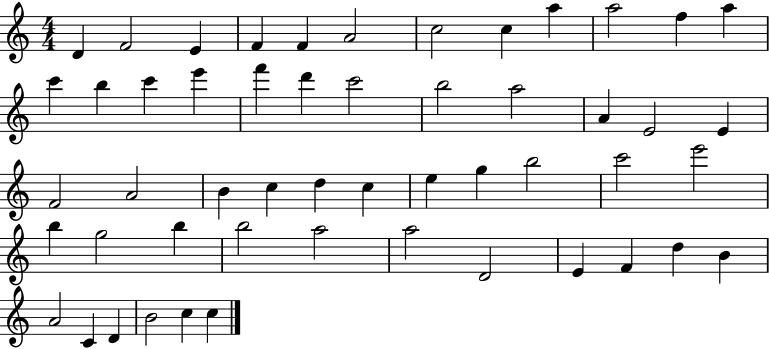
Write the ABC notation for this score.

X:1
T:
M:4/4
L:1/8
K:C
D2 F4 E2 | F2 F2 A4 | c4 c2 a2 | a4 f2 a2 |
c'2 b2 c'2 e'2 | f'2 d'2 c'4 | b4 a4 | A2 E4 E2 |
F4 A4 | B2 c2 d2 c2 | e2 g2 b4 | c'4 e'4 |
b2 g4 b2 | b4 a4 | a4 D4 | E2 F2 d2 B2 |
A4 C2 D2 | B4 c2 c2 |]